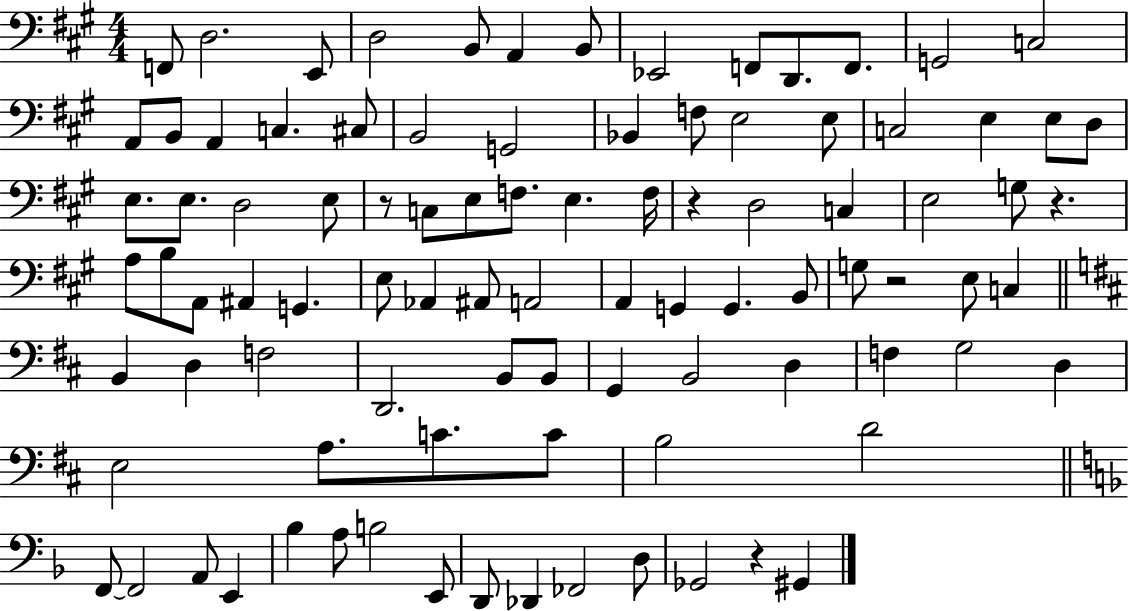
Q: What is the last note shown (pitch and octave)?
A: G#2